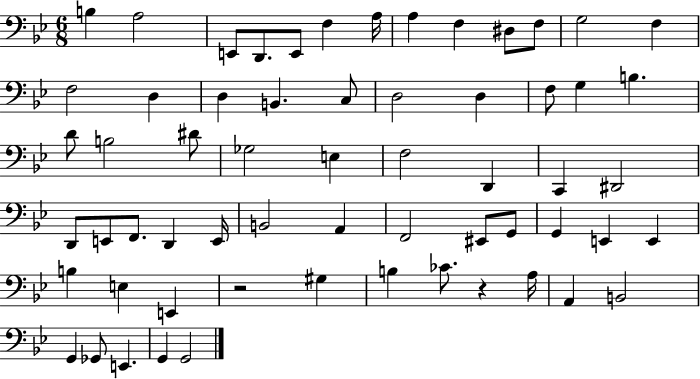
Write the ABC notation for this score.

X:1
T:
M:6/8
L:1/8
K:Bb clef=bass
=B,2 A,4 | =E,, D,,3/2 =E,, F,2 A,/2 | A,2 F,2 ^D, F, | G,4 F,2 |
F,4 D,2 | D,2 =B,,3 C, | D,4 D,2 | F, G,2 =B,3 |
D =B,4 ^D | _G,4 =E,2 | F,4 D,,2 | C,,2 ^D,,4 |
D,, =E,, F,,3/2 D,,2 =E,,/2 | =B,,4 A,,2 | F,,4 ^E,, G,, | G,,2 =E,,2 =E,,2 |
=B,2 =E,2 =E,,2 | z4 ^G,2 | =B,2 _C3/2 z2 A,/2 | A,,2 =B,,4 |
G,,2 _G,, =E,,3 | G,,2 G,,4 |]